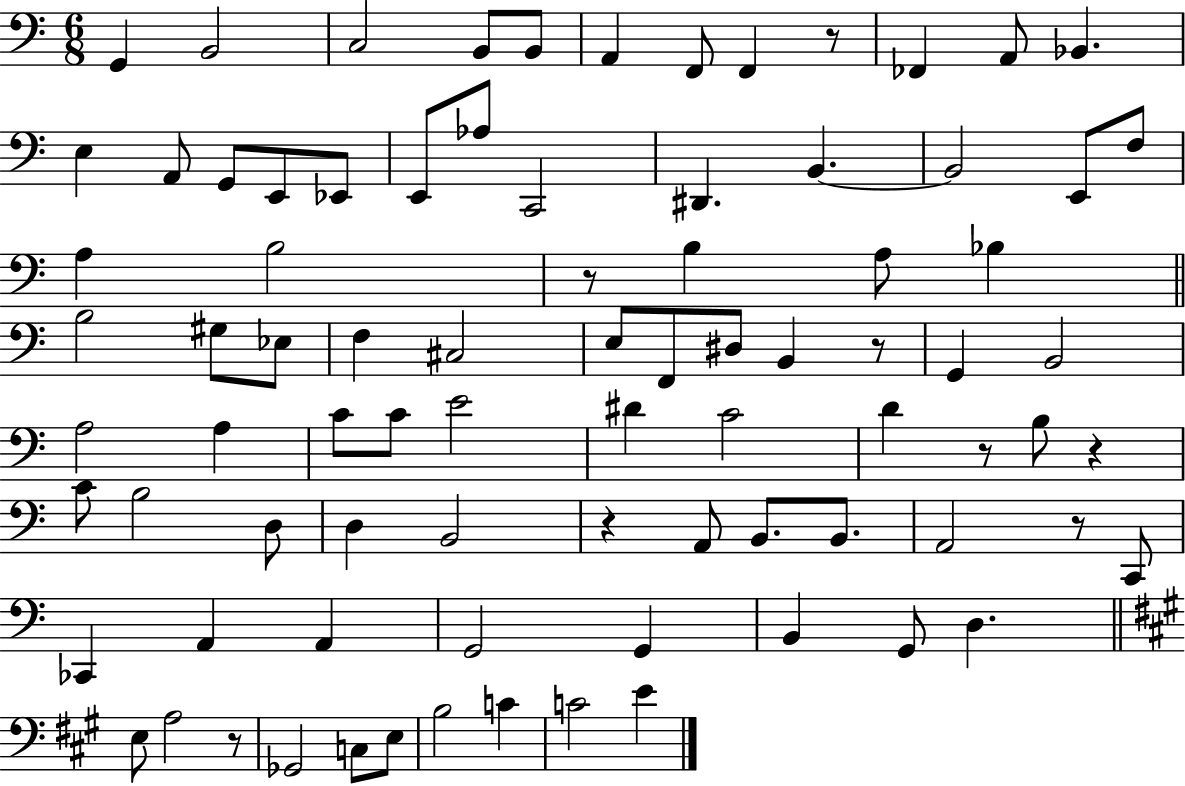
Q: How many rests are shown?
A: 8